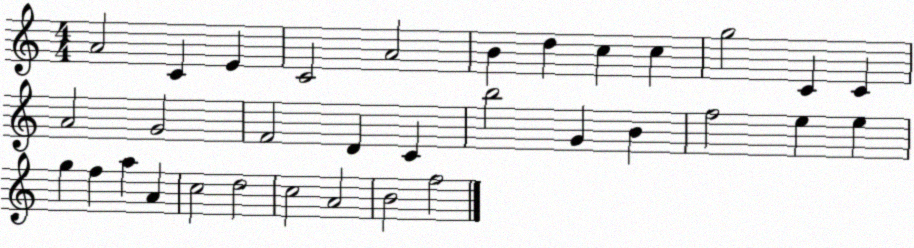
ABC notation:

X:1
T:
M:4/4
L:1/8
K:C
A4 C2 E2 | C4 A4 | B2 d2 c2 c2 | g4 C2 C2 |
A4 G4 | F4 D2 C2 | b4 G2 B2 | f4 e2 e2 |
g2 f2 a2 A2 | c4 d4 | c4 A4 | B4 f4 |]